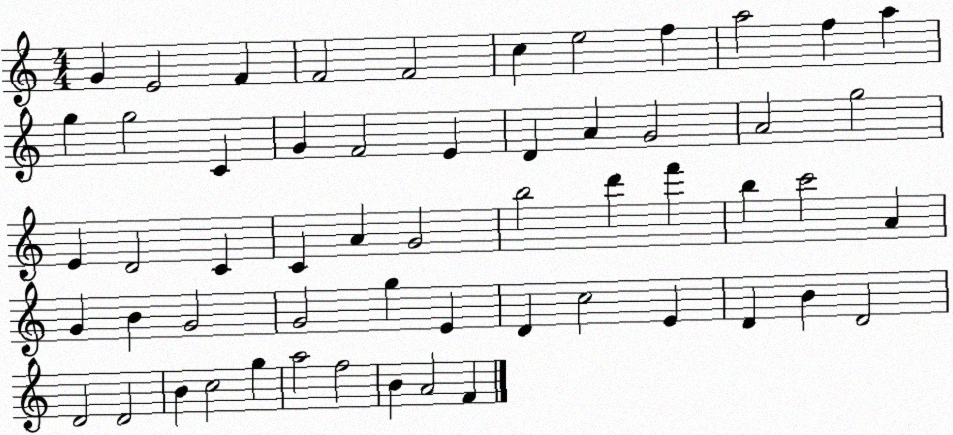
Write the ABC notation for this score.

X:1
T:
M:4/4
L:1/8
K:C
G2 E4 F2 | F4 F4 | c2 e4 f2 | a4 f2 a2 |
g2 g4 C2 | G2 F4 E2 | D2 A2 G4 | A4 g4 |
E2 D4 C2 | C2 A2 G4 | b4 d'2 f'2 | b2 c'4 A2 |
G2 B2 G4 | G4 g2 E2 | D2 c4 E2 | D2 B2 D4 |
D4 D4 | B2 c4 g2 | a4 f4 | B2 A4 F2 |]